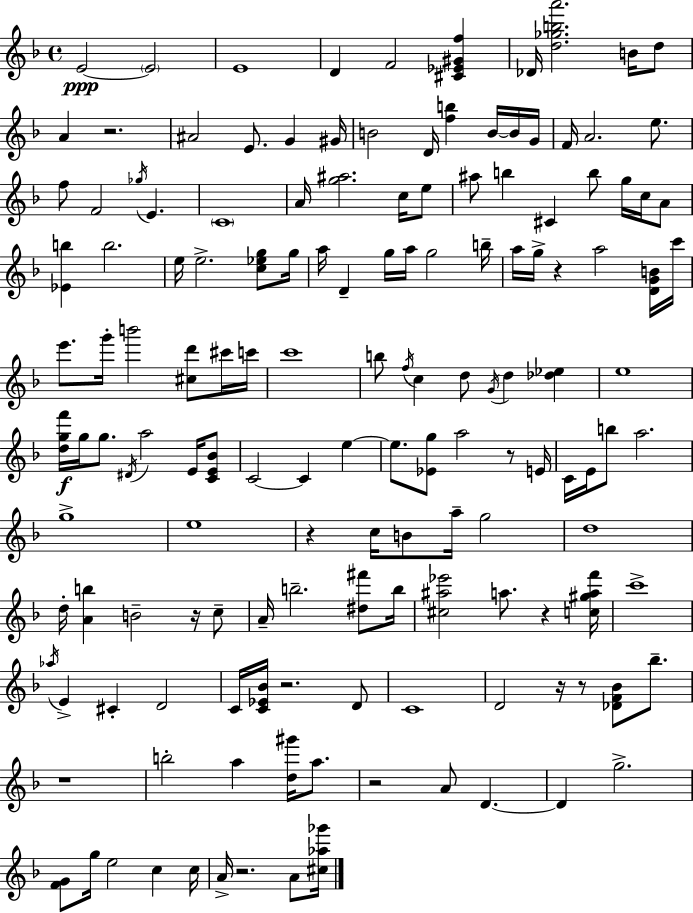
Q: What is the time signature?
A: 4/4